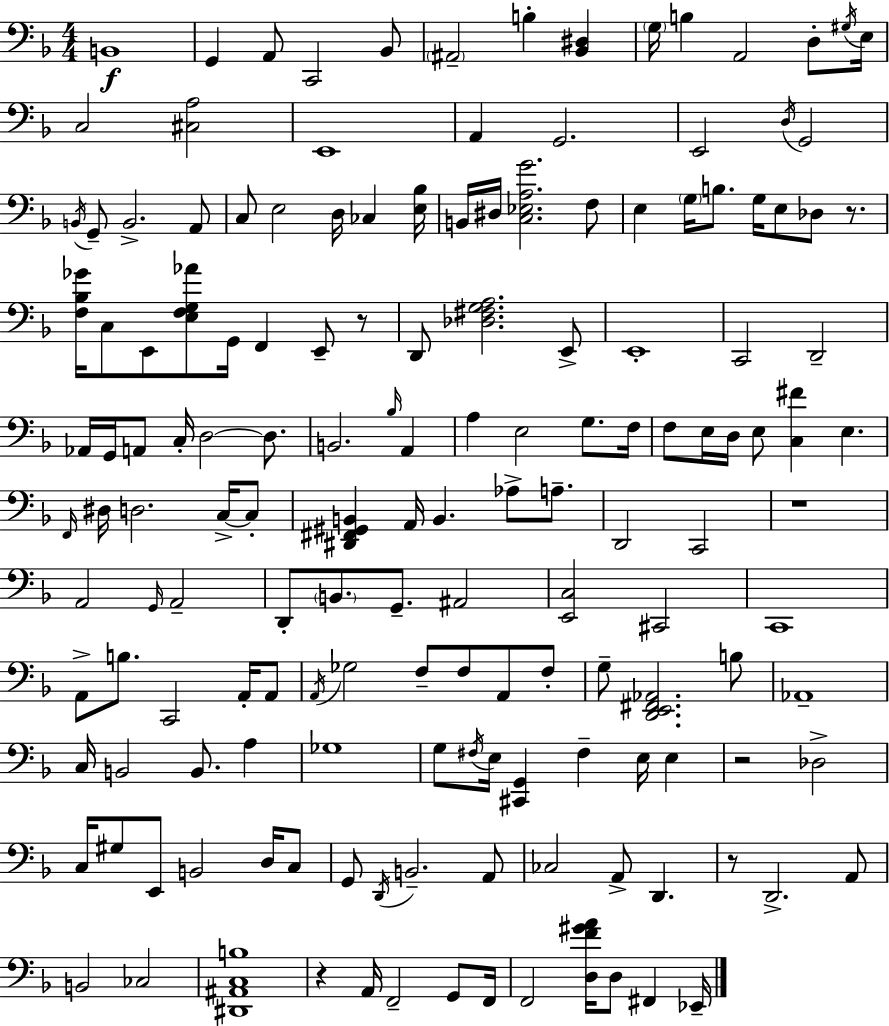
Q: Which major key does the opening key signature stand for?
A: F major